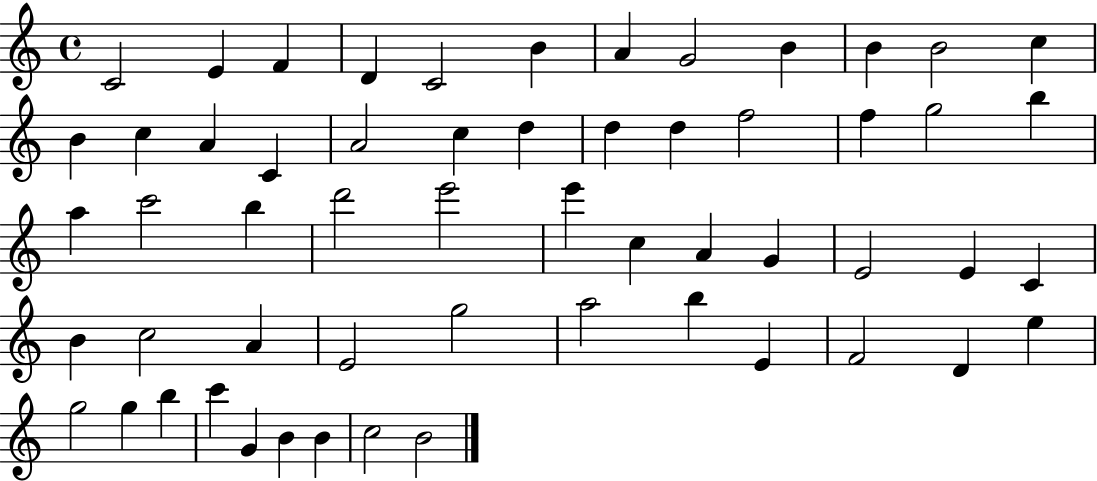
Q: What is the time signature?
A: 4/4